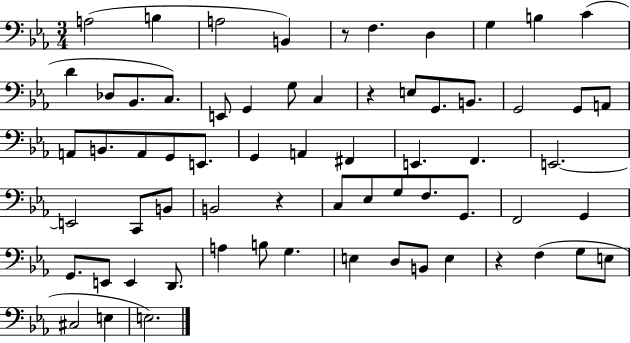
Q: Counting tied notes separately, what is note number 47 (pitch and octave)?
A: E2